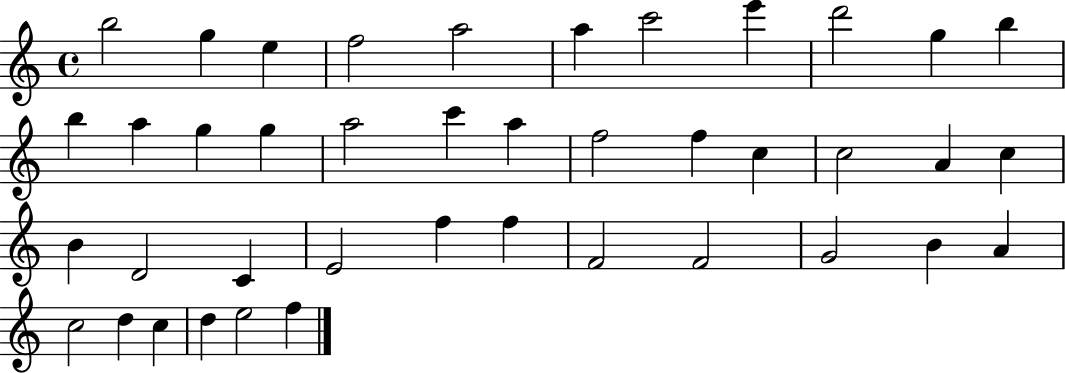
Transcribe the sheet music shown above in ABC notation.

X:1
T:
M:C
L:1/8
K:C
b4 g2 e2 | f4 a4 | a2 c'4 e'2 | d'4 g2 b2 |
b2 a2 g2 g2 | a4 c'2 a2 | f4 f2 c2 | c4 A2 c2 |
B2 D4 C2 | E4 f2 f2 | F4 F4 | G4 B2 A2 |
c4 d2 c2 | d2 e4 f2 |]